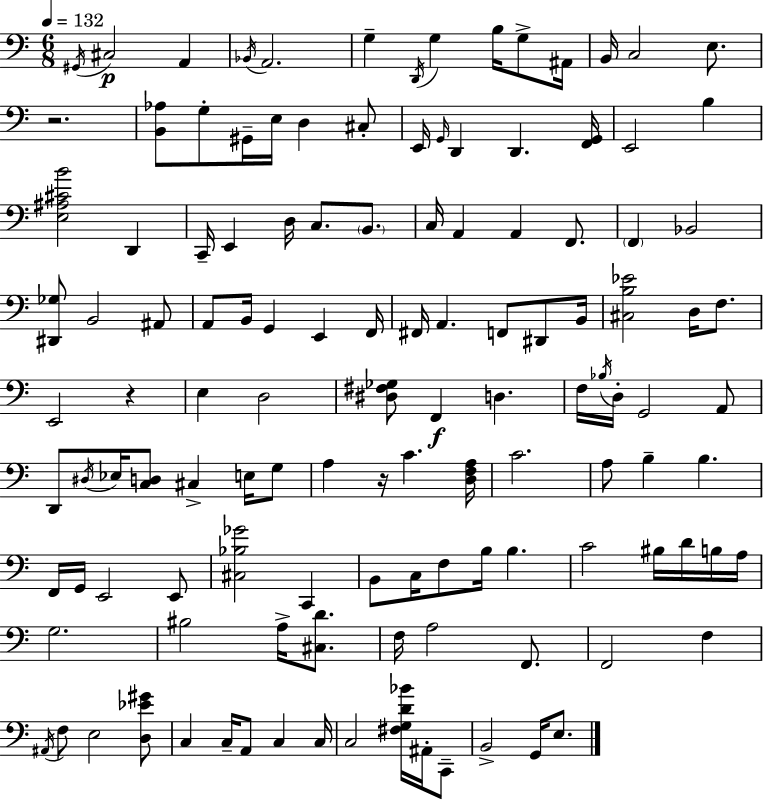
{
  \clef bass
  \numericTimeSignature
  \time 6/8
  \key a \minor
  \tempo 4 = 132
  \acciaccatura { gis,16 }\p cis2 a,4 | \acciaccatura { bes,16 } a,2. | g4-- \acciaccatura { d,16 } g4 b16 g8-> ais,16 | b,16 c2 e8. | \break r2. | <b, aes>8 g8-. gis,16-- e16 d4 cis8-. | e,16 \grace { g,16 } d,4 d,4. <f, g,>16 | e,2 b4 | \break <e ais cis' b'>2 d,4 | c,16-- e,4 d16 c8. \parenthesize b,8. | c16 a,4 a,4 f,8. | \parenthesize f,4 bes,2 | \break <dis, ges>8 b,2 ais,8 | a,8 b,16 g,4 e,4 f,16 | fis,16 a,4. f,8 dis,8 b,16 | <cis b ees'>2 d16 f8. | \break e,2 r4 | e4 d2 | <dis fis ges>8 f,4\f d4. | f16 \acciaccatura { bes16 } d16-. g,2 a,8 | \break d,8 \acciaccatura { dis16 } ees16 <c d>8 cis4-> e16 g8 | a4 r16 c'4. <d f a>16 | c'2. | a8 b4-- b4. | \break f,16 g,16 e,2 e,8 | <cis bes ges'>2 c,4 | b,8 c16 f8 b16 b4. | c'2 bis16 d'16 b16 a16 | \break g2. | bis2 a16-> <cis d'>8. | f16 a2 f,8. | f,2 f4 | \break \acciaccatura { ais,16 } f8 e2 <d ees' gis'>8 | c4 c16-- a,8 c4 c16 | c2 <fis g d' bes'>16 ais,16-. c,8-- | b,2-> g,16 e8. | \break \bar "|."
}